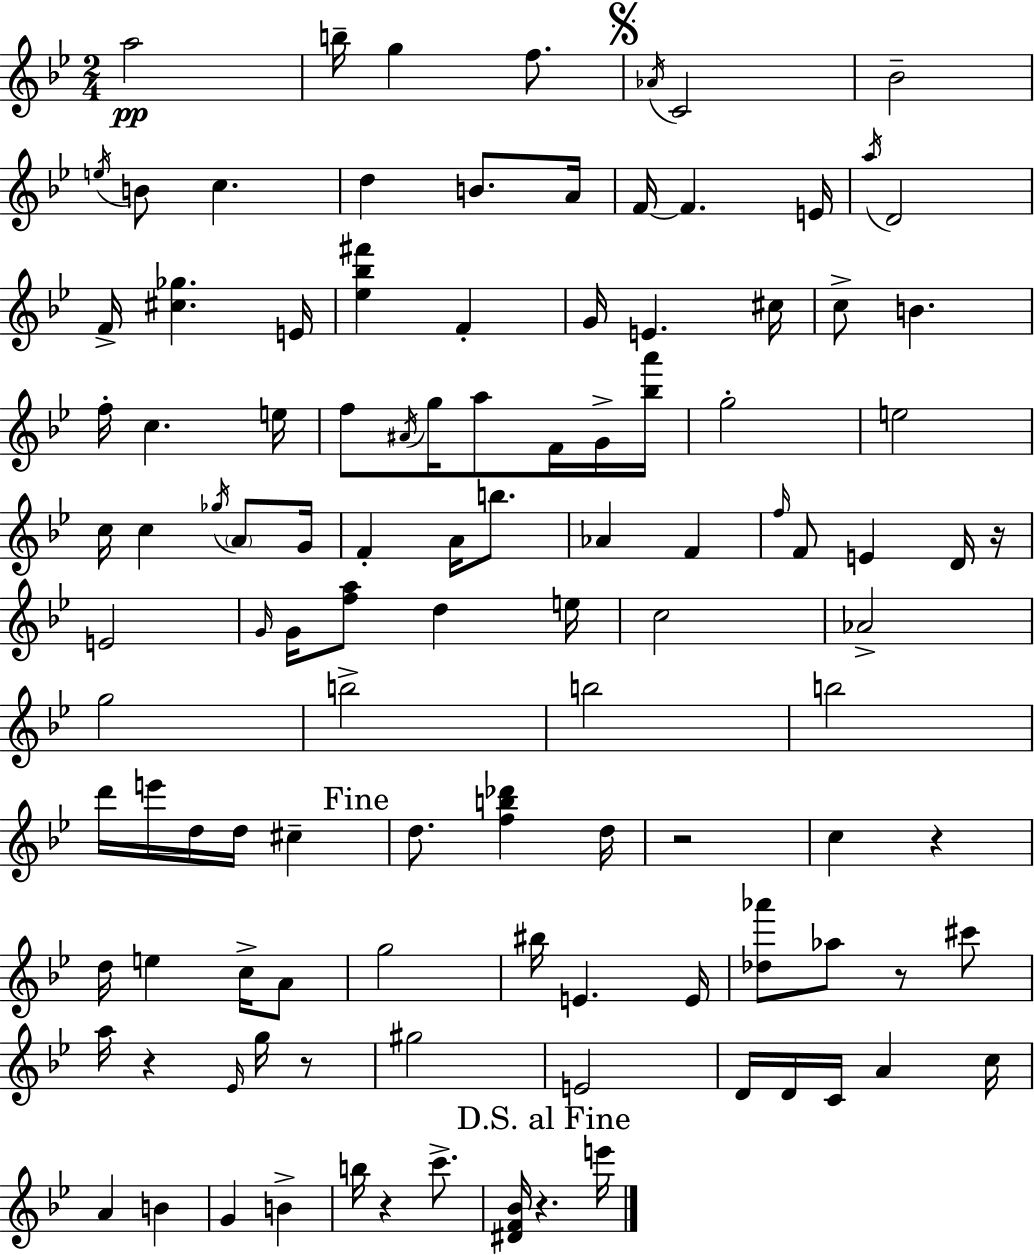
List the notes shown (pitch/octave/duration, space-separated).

A5/h B5/s G5/q F5/e. {Ab4/s} C4/h Bb4/h {E5/s} B4/e C5/q. D5/q B4/e. A4/s F4/s F4/q. E4/s {A5/s} D4/h F4/s [C#5,Gb5]/q. E4/s [Eb5,Bb5,F#6]/q F4/q G4/s E4/q. C#5/s C5/e B4/q. F5/s C5/q. E5/s F5/e {A#4/s} G5/s A5/e F4/s G4/s [Bb5,A6]/s G5/h E5/h C5/s C5/q {Gb5/s} A4/e G4/s F4/q A4/s B5/e. Ab4/q F4/q {F5/s} F4/e E4/q D4/s R/s E4/h {G4/s} G4/s [F5,A5]/e D5/q E5/s C5/h Ab4/h G5/h B5/h B5/h B5/h D6/s E6/s D5/s D5/s C#5/q D5/e. [F5,B5,Db6]/q D5/s R/h C5/q R/q D5/s E5/q C5/s A4/e G5/h B#5/s E4/q. E4/s [Db5,Ab6]/e Ab5/e R/e C#6/e A5/s R/q {Eb4/s} G5/s R/e G#5/h E4/h D4/s D4/s C4/s A4/q C5/s A4/q B4/q G4/q B4/q B5/s R/q C6/e. [D#4,F4,Bb4]/s R/q. E6/s